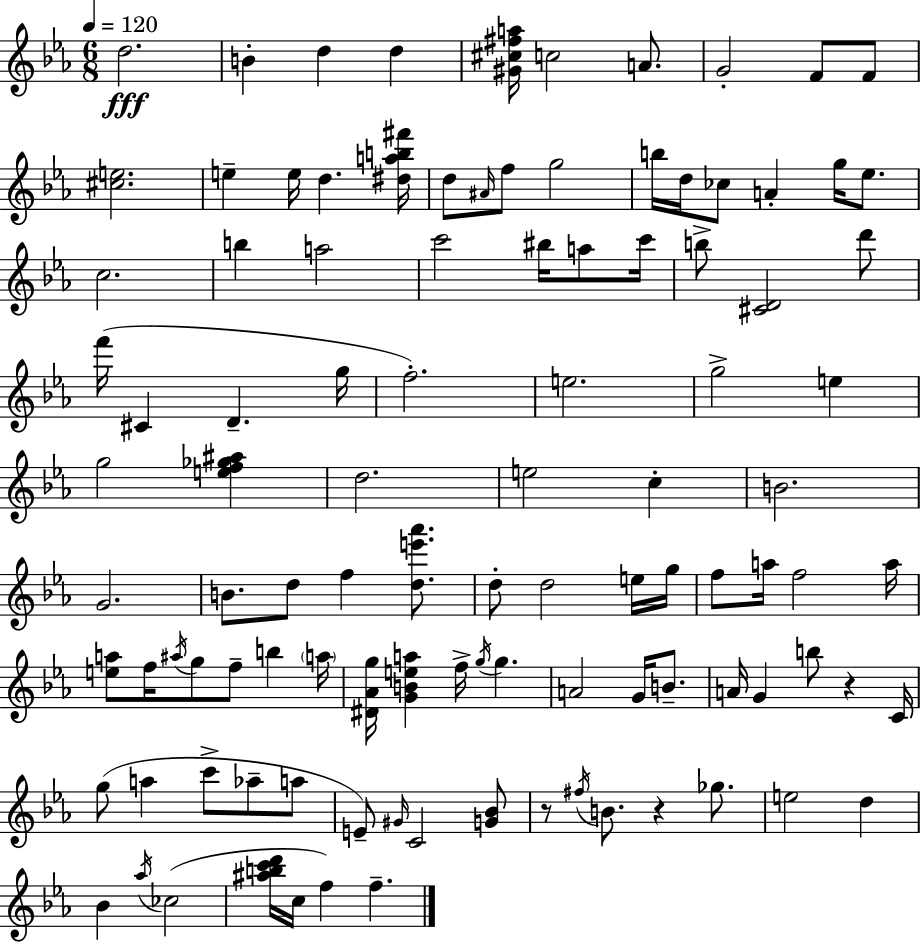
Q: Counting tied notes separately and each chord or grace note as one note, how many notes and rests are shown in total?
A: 105